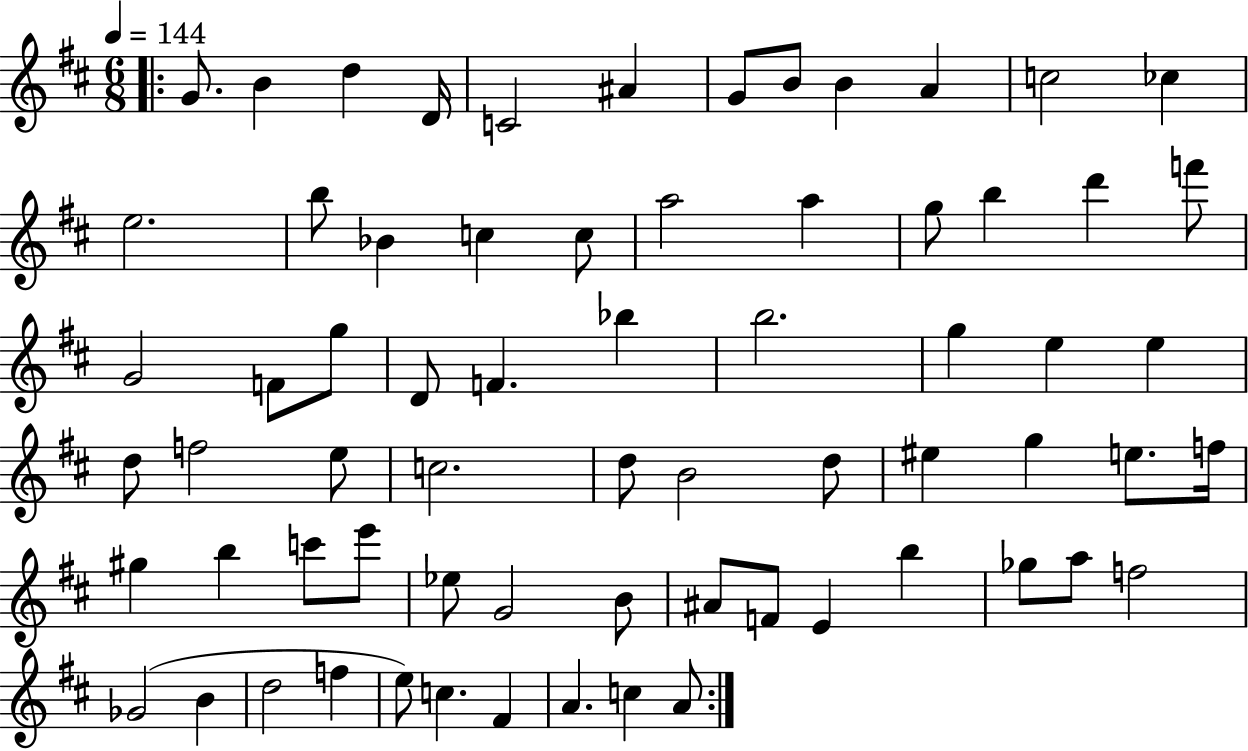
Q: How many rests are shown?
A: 0